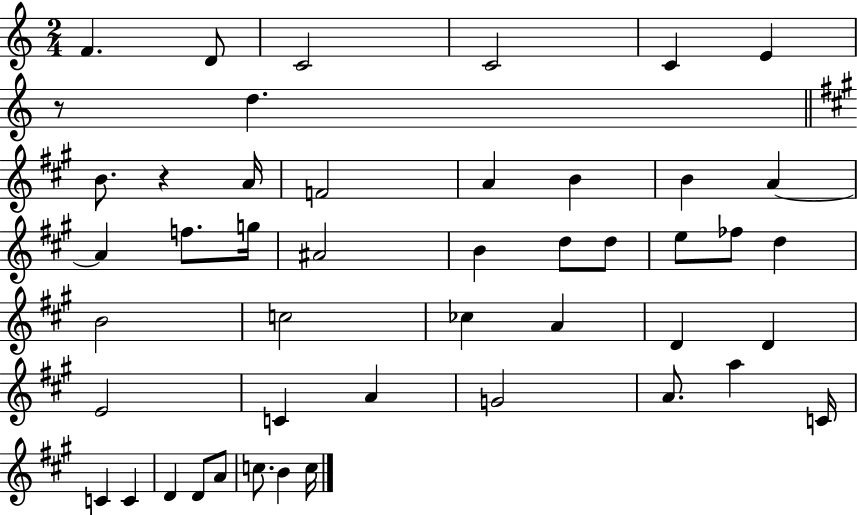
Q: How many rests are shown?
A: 2